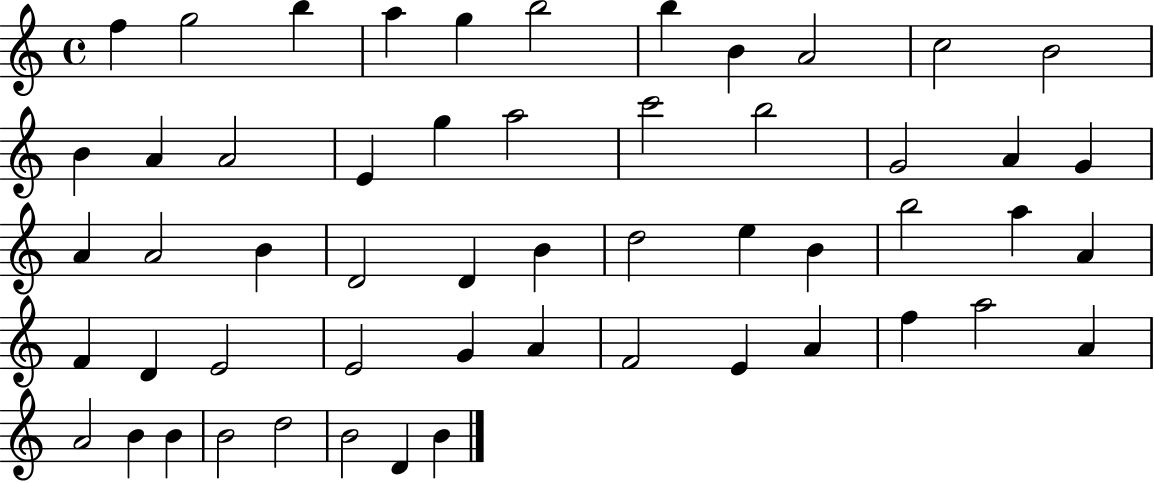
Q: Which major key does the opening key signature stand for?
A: C major